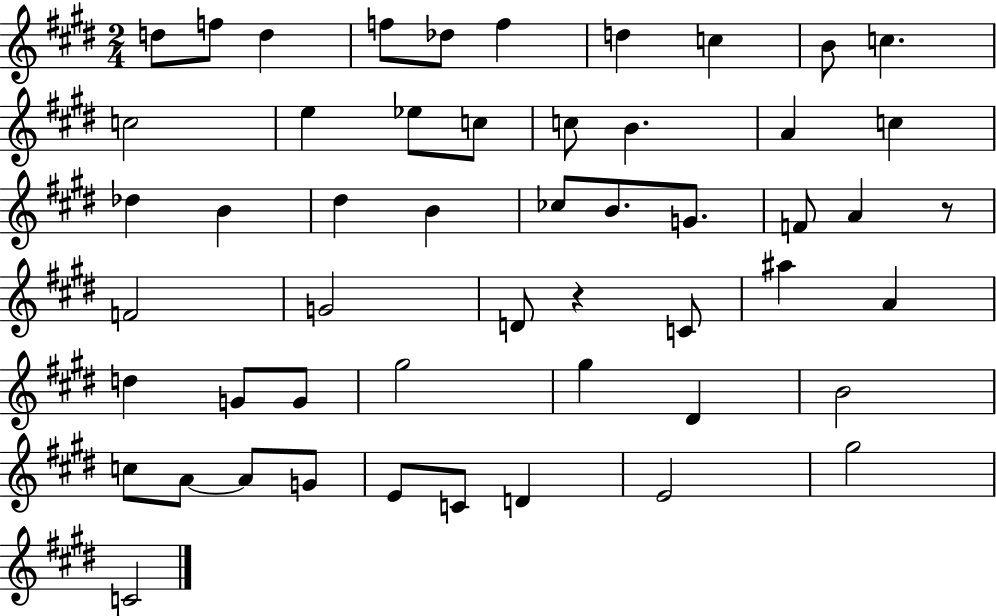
X:1
T:
M:2/4
L:1/8
K:E
=d =f =d2 | =f _d =f2 | =d2 =c2 | B =c3 |
=c4 | e2 _e =c | =c B3 | A2 =c2 |
_d2 B2 | d2 B2 | _c B3/2 =G3/2 | =F A2 z |
=F4 | =G4 | =D z2 =C | ^a2 =A2 |
=d2 =G =G | g4 | g2 D2 | B4 |
=c A- A =G | E =C =D2 | E4 | g4 |
=C4 |]